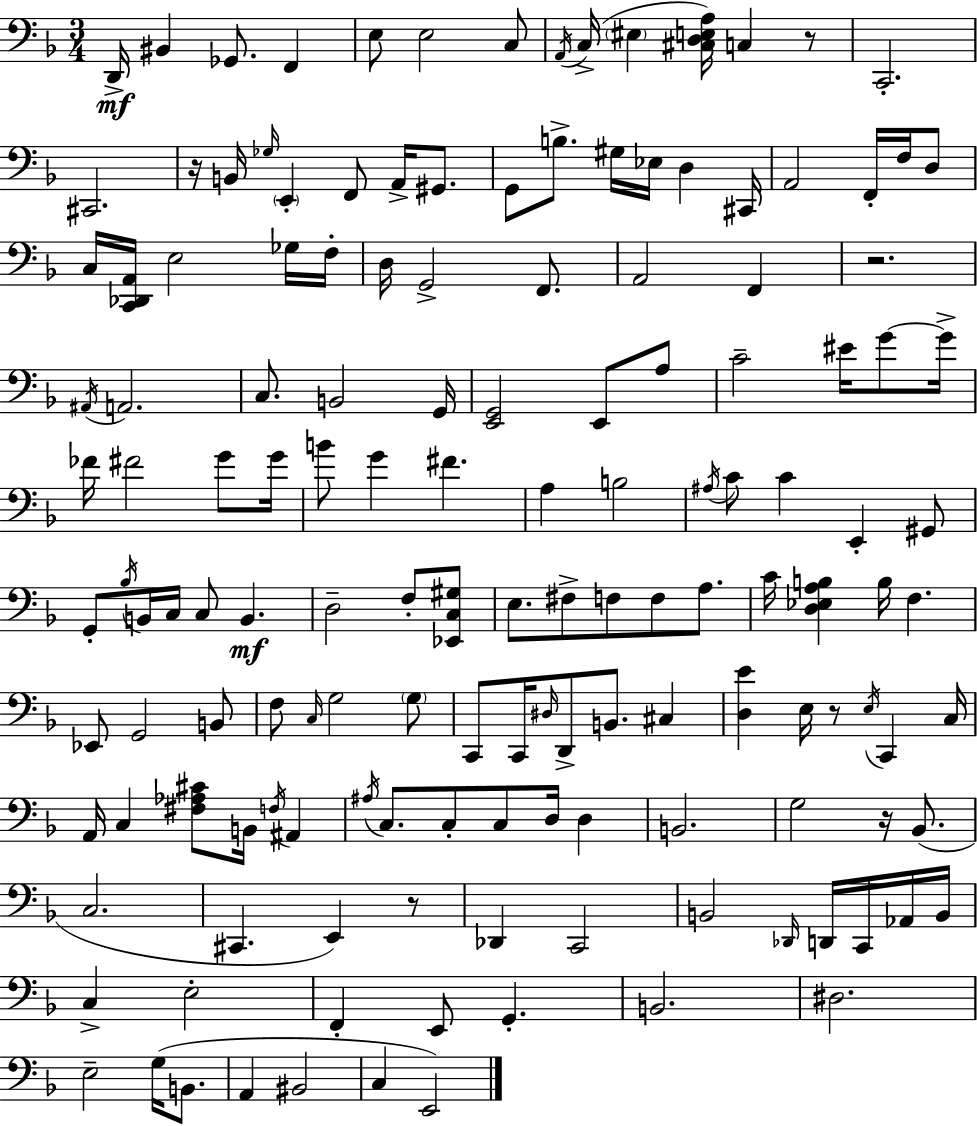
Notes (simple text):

D2/s B#2/q Gb2/e. F2/q E3/e E3/h C3/e {A2/s} C3/s E#3/q [C#3,D3,E3,A3]/s C3/q R/e C2/h. C#2/h. R/s B2/s {Gb3/s} E2/q F2/e A2/s G#2/e. G2/e B3/e. G#3/s Eb3/s D3/q C#2/s A2/h F2/s F3/s D3/e C3/s [C2,Db2,A2]/s E3/h Gb3/s F3/s D3/s G2/h F2/e. A2/h F2/q R/h. {A#2/s} A2/h. C3/e. B2/h G2/s [E2,G2]/h E2/e A3/e C4/h E#4/s G4/e G4/s Fb4/s F#4/h G4/e G4/s B4/e G4/q F#4/q. A3/q B3/h {A#3/s} C4/e C4/q E2/q G#2/e G2/e {Bb3/s} B2/s C3/s C3/e B2/q. D3/h F3/e [Eb2,C3,G#3]/e E3/e. F#3/e F3/e F3/e A3/e. C4/s [D3,Eb3,A3,B3]/q B3/s F3/q. Eb2/e G2/h B2/e F3/e {C3/s} G3/h G3/e C2/e C2/s {D#3/s} D2/e B2/e. C#3/q [D3,E4]/q E3/s R/e {E3/s} C2/q C3/s A2/s C3/q [F#3,Ab3,C#4]/e B2/s {F3/s} A#2/q {A#3/s} C3/e. C3/e C3/e D3/s D3/q B2/h. G3/h R/s Bb2/e. C3/h. C#2/q. E2/q R/e Db2/q C2/h B2/h {Db2/s} D2/s C2/s Ab2/s B2/s C3/q E3/h F2/q E2/e G2/q. B2/h. D#3/h. E3/h G3/s B2/e. A2/q B#2/h C3/q E2/h